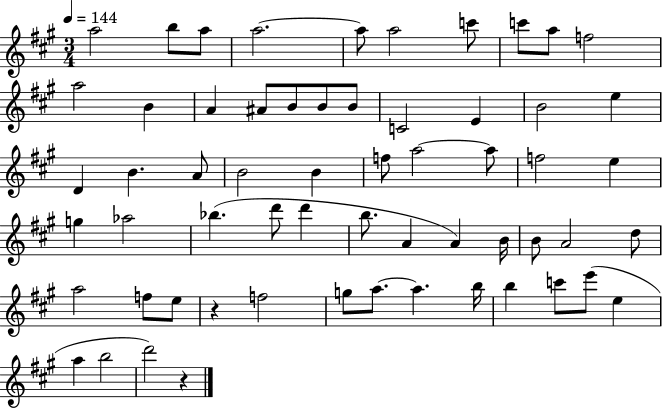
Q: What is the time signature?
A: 3/4